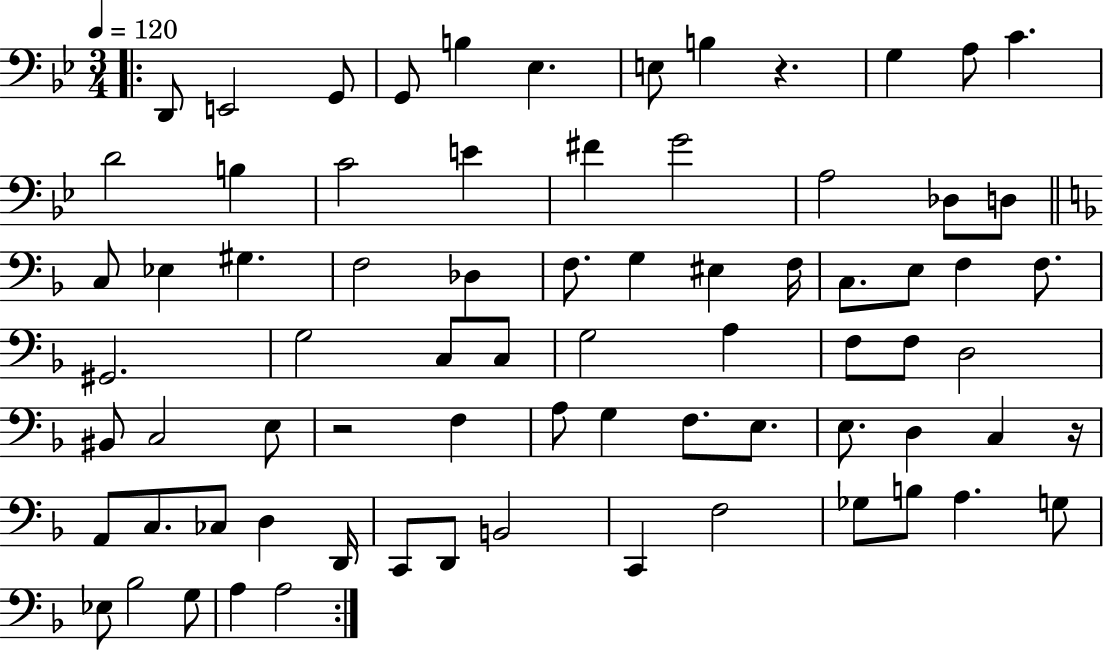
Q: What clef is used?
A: bass